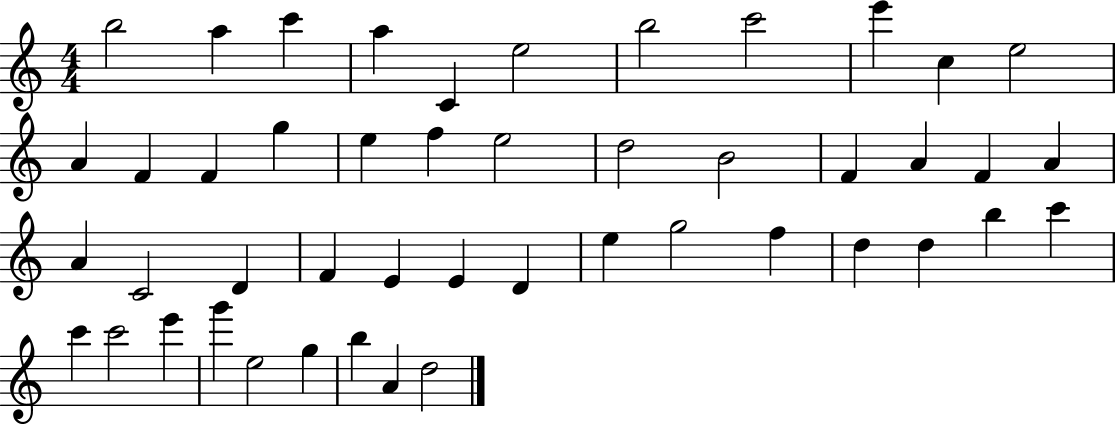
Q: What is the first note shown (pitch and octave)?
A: B5